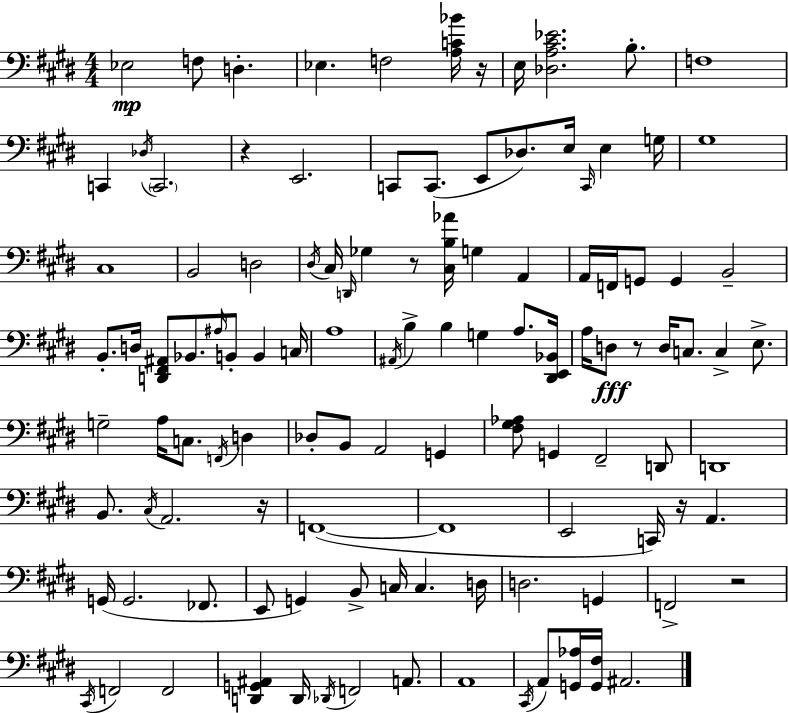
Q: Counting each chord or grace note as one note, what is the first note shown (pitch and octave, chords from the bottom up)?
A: Eb3